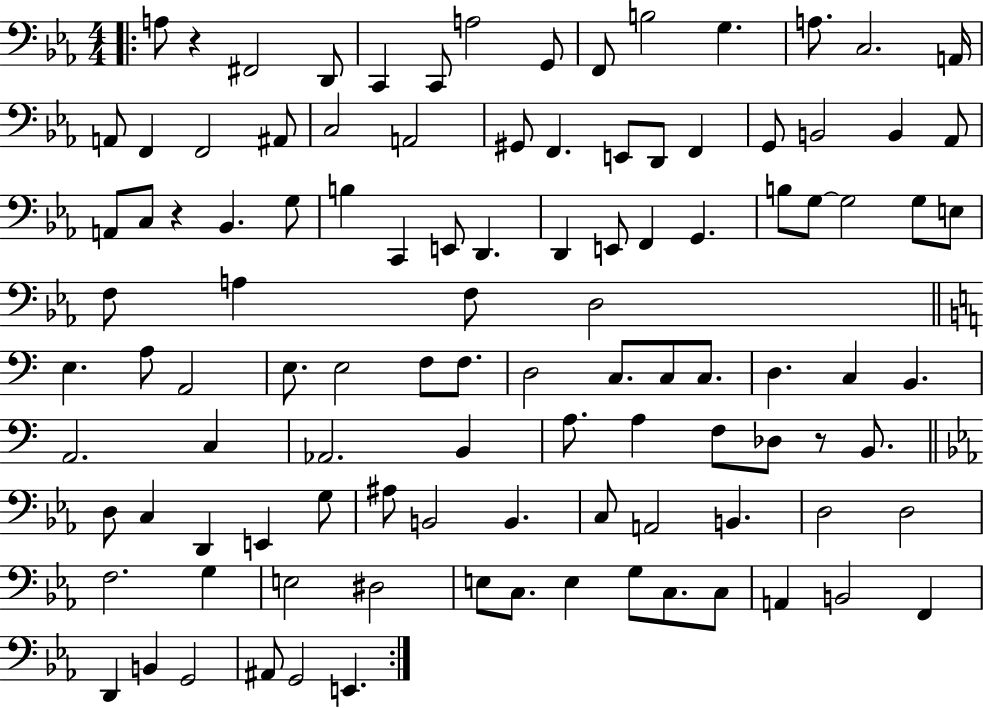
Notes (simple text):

A3/e R/q F#2/h D2/e C2/q C2/e A3/h G2/e F2/e B3/h G3/q. A3/e. C3/h. A2/s A2/e F2/q F2/h A#2/e C3/h A2/h G#2/e F2/q. E2/e D2/e F2/q G2/e B2/h B2/q Ab2/e A2/e C3/e R/q Bb2/q. G3/e B3/q C2/q E2/e D2/q. D2/q E2/e F2/q G2/q. B3/e G3/e G3/h G3/e E3/e F3/e A3/q F3/e D3/h E3/q. A3/e A2/h E3/e. E3/h F3/e F3/e. D3/h C3/e. C3/e C3/e. D3/q. C3/q B2/q. A2/h. C3/q Ab2/h. B2/q A3/e. A3/q F3/e Db3/e R/e B2/e. D3/e C3/q D2/q E2/q G3/e A#3/e B2/h B2/q. C3/e A2/h B2/q. D3/h D3/h F3/h. G3/q E3/h D#3/h E3/e C3/e. E3/q G3/e C3/e. C3/e A2/q B2/h F2/q D2/q B2/q G2/h A#2/e G2/h E2/q.